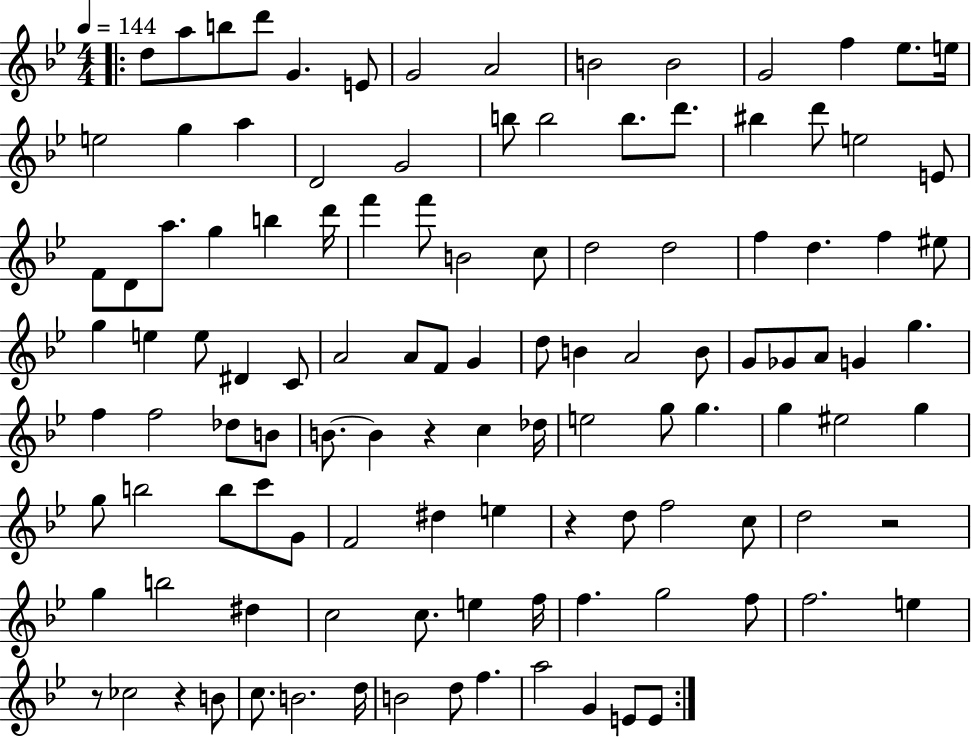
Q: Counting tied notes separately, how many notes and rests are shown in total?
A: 116